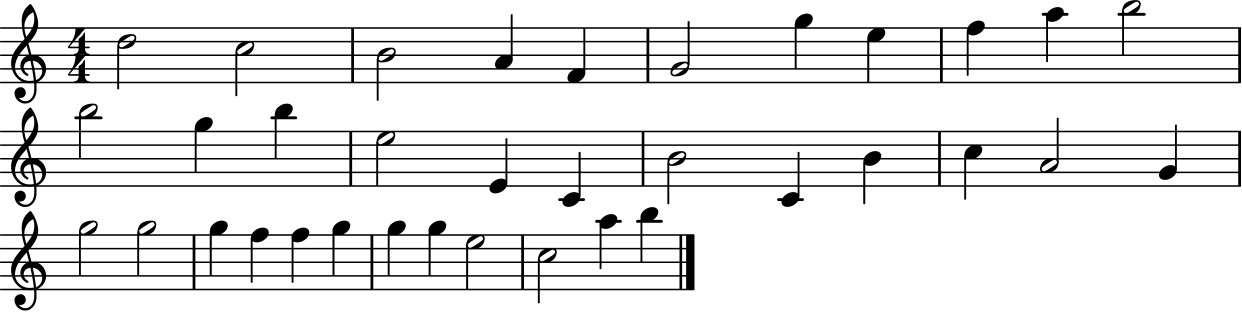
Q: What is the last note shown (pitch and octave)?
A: B5